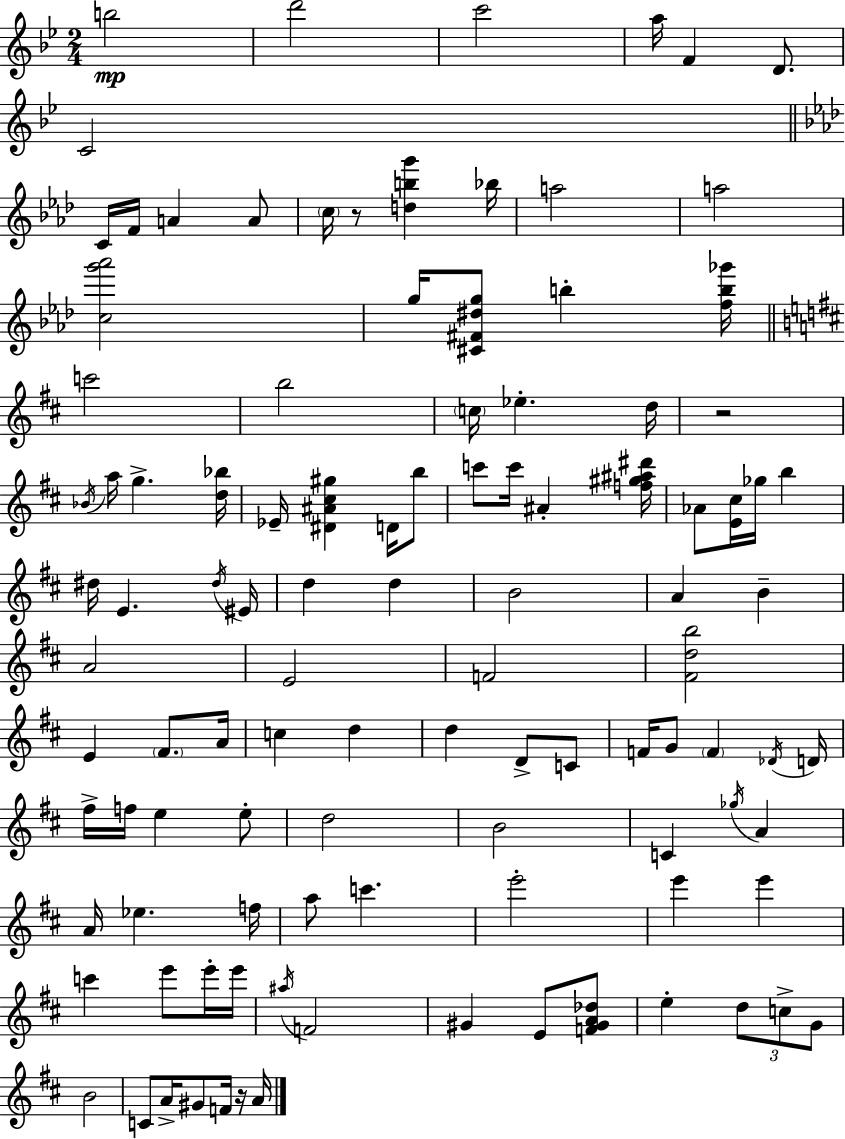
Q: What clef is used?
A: treble